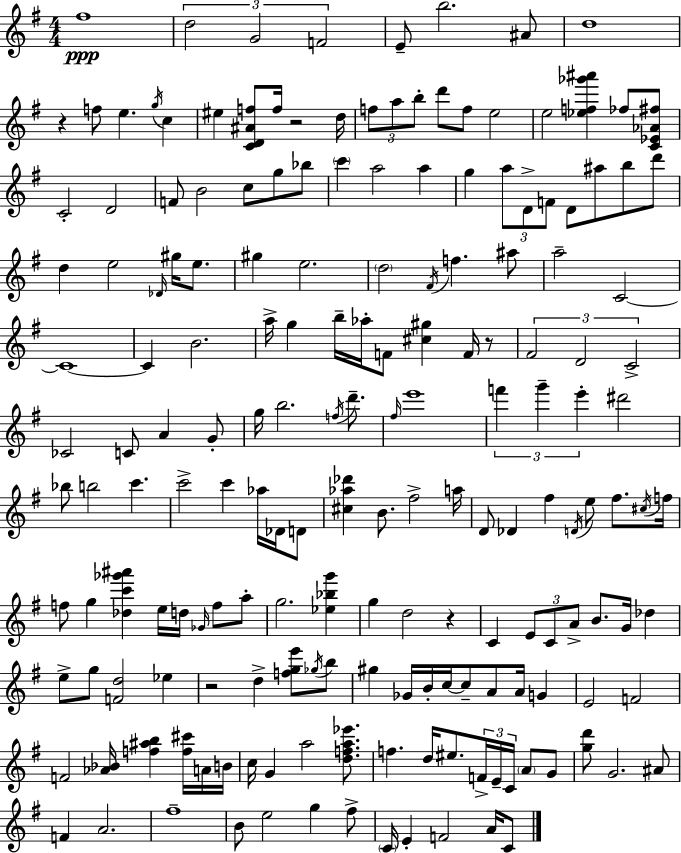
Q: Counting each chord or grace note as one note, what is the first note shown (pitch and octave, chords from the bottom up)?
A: F#5